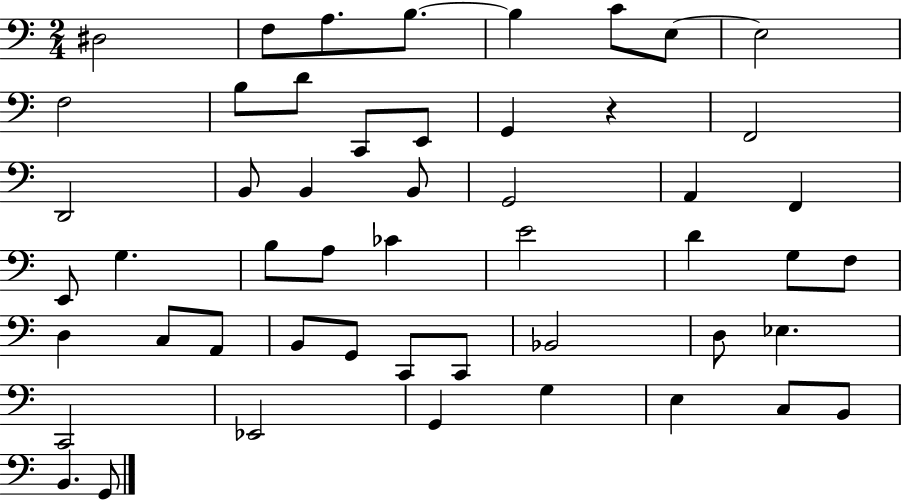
D#3/h F3/e A3/e. B3/e. B3/q C4/e E3/e E3/h F3/h B3/e D4/e C2/e E2/e G2/q R/q F2/h D2/h B2/e B2/q B2/e G2/h A2/q F2/q E2/e G3/q. B3/e A3/e Cb4/q E4/h D4/q G3/e F3/e D3/q C3/e A2/e B2/e G2/e C2/e C2/e Bb2/h D3/e Eb3/q. C2/h Eb2/h G2/q G3/q E3/q C3/e B2/e B2/q. G2/e